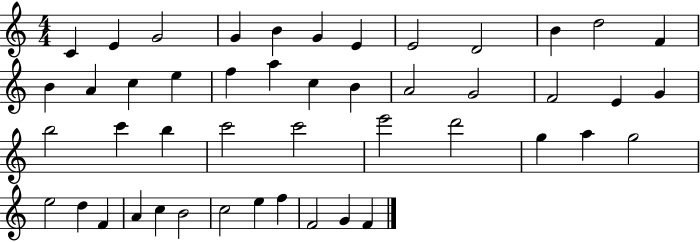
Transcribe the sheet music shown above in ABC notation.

X:1
T:
M:4/4
L:1/8
K:C
C2 E2 G4 | G2 B2 G2 E2 | E4 D4 | B2 d4 F2 |
B2 A2 c2 e2 | f2 a2 c2 B2 | A4 G4 | F4 E2 G2 |
b4 c'2 b2 | c'4 c'4 | e'4 d'4 | g2 a2 g4 |
e4 d2 F2 | A2 c2 B4 | c4 e2 f2 | F4 G2 F2 |]